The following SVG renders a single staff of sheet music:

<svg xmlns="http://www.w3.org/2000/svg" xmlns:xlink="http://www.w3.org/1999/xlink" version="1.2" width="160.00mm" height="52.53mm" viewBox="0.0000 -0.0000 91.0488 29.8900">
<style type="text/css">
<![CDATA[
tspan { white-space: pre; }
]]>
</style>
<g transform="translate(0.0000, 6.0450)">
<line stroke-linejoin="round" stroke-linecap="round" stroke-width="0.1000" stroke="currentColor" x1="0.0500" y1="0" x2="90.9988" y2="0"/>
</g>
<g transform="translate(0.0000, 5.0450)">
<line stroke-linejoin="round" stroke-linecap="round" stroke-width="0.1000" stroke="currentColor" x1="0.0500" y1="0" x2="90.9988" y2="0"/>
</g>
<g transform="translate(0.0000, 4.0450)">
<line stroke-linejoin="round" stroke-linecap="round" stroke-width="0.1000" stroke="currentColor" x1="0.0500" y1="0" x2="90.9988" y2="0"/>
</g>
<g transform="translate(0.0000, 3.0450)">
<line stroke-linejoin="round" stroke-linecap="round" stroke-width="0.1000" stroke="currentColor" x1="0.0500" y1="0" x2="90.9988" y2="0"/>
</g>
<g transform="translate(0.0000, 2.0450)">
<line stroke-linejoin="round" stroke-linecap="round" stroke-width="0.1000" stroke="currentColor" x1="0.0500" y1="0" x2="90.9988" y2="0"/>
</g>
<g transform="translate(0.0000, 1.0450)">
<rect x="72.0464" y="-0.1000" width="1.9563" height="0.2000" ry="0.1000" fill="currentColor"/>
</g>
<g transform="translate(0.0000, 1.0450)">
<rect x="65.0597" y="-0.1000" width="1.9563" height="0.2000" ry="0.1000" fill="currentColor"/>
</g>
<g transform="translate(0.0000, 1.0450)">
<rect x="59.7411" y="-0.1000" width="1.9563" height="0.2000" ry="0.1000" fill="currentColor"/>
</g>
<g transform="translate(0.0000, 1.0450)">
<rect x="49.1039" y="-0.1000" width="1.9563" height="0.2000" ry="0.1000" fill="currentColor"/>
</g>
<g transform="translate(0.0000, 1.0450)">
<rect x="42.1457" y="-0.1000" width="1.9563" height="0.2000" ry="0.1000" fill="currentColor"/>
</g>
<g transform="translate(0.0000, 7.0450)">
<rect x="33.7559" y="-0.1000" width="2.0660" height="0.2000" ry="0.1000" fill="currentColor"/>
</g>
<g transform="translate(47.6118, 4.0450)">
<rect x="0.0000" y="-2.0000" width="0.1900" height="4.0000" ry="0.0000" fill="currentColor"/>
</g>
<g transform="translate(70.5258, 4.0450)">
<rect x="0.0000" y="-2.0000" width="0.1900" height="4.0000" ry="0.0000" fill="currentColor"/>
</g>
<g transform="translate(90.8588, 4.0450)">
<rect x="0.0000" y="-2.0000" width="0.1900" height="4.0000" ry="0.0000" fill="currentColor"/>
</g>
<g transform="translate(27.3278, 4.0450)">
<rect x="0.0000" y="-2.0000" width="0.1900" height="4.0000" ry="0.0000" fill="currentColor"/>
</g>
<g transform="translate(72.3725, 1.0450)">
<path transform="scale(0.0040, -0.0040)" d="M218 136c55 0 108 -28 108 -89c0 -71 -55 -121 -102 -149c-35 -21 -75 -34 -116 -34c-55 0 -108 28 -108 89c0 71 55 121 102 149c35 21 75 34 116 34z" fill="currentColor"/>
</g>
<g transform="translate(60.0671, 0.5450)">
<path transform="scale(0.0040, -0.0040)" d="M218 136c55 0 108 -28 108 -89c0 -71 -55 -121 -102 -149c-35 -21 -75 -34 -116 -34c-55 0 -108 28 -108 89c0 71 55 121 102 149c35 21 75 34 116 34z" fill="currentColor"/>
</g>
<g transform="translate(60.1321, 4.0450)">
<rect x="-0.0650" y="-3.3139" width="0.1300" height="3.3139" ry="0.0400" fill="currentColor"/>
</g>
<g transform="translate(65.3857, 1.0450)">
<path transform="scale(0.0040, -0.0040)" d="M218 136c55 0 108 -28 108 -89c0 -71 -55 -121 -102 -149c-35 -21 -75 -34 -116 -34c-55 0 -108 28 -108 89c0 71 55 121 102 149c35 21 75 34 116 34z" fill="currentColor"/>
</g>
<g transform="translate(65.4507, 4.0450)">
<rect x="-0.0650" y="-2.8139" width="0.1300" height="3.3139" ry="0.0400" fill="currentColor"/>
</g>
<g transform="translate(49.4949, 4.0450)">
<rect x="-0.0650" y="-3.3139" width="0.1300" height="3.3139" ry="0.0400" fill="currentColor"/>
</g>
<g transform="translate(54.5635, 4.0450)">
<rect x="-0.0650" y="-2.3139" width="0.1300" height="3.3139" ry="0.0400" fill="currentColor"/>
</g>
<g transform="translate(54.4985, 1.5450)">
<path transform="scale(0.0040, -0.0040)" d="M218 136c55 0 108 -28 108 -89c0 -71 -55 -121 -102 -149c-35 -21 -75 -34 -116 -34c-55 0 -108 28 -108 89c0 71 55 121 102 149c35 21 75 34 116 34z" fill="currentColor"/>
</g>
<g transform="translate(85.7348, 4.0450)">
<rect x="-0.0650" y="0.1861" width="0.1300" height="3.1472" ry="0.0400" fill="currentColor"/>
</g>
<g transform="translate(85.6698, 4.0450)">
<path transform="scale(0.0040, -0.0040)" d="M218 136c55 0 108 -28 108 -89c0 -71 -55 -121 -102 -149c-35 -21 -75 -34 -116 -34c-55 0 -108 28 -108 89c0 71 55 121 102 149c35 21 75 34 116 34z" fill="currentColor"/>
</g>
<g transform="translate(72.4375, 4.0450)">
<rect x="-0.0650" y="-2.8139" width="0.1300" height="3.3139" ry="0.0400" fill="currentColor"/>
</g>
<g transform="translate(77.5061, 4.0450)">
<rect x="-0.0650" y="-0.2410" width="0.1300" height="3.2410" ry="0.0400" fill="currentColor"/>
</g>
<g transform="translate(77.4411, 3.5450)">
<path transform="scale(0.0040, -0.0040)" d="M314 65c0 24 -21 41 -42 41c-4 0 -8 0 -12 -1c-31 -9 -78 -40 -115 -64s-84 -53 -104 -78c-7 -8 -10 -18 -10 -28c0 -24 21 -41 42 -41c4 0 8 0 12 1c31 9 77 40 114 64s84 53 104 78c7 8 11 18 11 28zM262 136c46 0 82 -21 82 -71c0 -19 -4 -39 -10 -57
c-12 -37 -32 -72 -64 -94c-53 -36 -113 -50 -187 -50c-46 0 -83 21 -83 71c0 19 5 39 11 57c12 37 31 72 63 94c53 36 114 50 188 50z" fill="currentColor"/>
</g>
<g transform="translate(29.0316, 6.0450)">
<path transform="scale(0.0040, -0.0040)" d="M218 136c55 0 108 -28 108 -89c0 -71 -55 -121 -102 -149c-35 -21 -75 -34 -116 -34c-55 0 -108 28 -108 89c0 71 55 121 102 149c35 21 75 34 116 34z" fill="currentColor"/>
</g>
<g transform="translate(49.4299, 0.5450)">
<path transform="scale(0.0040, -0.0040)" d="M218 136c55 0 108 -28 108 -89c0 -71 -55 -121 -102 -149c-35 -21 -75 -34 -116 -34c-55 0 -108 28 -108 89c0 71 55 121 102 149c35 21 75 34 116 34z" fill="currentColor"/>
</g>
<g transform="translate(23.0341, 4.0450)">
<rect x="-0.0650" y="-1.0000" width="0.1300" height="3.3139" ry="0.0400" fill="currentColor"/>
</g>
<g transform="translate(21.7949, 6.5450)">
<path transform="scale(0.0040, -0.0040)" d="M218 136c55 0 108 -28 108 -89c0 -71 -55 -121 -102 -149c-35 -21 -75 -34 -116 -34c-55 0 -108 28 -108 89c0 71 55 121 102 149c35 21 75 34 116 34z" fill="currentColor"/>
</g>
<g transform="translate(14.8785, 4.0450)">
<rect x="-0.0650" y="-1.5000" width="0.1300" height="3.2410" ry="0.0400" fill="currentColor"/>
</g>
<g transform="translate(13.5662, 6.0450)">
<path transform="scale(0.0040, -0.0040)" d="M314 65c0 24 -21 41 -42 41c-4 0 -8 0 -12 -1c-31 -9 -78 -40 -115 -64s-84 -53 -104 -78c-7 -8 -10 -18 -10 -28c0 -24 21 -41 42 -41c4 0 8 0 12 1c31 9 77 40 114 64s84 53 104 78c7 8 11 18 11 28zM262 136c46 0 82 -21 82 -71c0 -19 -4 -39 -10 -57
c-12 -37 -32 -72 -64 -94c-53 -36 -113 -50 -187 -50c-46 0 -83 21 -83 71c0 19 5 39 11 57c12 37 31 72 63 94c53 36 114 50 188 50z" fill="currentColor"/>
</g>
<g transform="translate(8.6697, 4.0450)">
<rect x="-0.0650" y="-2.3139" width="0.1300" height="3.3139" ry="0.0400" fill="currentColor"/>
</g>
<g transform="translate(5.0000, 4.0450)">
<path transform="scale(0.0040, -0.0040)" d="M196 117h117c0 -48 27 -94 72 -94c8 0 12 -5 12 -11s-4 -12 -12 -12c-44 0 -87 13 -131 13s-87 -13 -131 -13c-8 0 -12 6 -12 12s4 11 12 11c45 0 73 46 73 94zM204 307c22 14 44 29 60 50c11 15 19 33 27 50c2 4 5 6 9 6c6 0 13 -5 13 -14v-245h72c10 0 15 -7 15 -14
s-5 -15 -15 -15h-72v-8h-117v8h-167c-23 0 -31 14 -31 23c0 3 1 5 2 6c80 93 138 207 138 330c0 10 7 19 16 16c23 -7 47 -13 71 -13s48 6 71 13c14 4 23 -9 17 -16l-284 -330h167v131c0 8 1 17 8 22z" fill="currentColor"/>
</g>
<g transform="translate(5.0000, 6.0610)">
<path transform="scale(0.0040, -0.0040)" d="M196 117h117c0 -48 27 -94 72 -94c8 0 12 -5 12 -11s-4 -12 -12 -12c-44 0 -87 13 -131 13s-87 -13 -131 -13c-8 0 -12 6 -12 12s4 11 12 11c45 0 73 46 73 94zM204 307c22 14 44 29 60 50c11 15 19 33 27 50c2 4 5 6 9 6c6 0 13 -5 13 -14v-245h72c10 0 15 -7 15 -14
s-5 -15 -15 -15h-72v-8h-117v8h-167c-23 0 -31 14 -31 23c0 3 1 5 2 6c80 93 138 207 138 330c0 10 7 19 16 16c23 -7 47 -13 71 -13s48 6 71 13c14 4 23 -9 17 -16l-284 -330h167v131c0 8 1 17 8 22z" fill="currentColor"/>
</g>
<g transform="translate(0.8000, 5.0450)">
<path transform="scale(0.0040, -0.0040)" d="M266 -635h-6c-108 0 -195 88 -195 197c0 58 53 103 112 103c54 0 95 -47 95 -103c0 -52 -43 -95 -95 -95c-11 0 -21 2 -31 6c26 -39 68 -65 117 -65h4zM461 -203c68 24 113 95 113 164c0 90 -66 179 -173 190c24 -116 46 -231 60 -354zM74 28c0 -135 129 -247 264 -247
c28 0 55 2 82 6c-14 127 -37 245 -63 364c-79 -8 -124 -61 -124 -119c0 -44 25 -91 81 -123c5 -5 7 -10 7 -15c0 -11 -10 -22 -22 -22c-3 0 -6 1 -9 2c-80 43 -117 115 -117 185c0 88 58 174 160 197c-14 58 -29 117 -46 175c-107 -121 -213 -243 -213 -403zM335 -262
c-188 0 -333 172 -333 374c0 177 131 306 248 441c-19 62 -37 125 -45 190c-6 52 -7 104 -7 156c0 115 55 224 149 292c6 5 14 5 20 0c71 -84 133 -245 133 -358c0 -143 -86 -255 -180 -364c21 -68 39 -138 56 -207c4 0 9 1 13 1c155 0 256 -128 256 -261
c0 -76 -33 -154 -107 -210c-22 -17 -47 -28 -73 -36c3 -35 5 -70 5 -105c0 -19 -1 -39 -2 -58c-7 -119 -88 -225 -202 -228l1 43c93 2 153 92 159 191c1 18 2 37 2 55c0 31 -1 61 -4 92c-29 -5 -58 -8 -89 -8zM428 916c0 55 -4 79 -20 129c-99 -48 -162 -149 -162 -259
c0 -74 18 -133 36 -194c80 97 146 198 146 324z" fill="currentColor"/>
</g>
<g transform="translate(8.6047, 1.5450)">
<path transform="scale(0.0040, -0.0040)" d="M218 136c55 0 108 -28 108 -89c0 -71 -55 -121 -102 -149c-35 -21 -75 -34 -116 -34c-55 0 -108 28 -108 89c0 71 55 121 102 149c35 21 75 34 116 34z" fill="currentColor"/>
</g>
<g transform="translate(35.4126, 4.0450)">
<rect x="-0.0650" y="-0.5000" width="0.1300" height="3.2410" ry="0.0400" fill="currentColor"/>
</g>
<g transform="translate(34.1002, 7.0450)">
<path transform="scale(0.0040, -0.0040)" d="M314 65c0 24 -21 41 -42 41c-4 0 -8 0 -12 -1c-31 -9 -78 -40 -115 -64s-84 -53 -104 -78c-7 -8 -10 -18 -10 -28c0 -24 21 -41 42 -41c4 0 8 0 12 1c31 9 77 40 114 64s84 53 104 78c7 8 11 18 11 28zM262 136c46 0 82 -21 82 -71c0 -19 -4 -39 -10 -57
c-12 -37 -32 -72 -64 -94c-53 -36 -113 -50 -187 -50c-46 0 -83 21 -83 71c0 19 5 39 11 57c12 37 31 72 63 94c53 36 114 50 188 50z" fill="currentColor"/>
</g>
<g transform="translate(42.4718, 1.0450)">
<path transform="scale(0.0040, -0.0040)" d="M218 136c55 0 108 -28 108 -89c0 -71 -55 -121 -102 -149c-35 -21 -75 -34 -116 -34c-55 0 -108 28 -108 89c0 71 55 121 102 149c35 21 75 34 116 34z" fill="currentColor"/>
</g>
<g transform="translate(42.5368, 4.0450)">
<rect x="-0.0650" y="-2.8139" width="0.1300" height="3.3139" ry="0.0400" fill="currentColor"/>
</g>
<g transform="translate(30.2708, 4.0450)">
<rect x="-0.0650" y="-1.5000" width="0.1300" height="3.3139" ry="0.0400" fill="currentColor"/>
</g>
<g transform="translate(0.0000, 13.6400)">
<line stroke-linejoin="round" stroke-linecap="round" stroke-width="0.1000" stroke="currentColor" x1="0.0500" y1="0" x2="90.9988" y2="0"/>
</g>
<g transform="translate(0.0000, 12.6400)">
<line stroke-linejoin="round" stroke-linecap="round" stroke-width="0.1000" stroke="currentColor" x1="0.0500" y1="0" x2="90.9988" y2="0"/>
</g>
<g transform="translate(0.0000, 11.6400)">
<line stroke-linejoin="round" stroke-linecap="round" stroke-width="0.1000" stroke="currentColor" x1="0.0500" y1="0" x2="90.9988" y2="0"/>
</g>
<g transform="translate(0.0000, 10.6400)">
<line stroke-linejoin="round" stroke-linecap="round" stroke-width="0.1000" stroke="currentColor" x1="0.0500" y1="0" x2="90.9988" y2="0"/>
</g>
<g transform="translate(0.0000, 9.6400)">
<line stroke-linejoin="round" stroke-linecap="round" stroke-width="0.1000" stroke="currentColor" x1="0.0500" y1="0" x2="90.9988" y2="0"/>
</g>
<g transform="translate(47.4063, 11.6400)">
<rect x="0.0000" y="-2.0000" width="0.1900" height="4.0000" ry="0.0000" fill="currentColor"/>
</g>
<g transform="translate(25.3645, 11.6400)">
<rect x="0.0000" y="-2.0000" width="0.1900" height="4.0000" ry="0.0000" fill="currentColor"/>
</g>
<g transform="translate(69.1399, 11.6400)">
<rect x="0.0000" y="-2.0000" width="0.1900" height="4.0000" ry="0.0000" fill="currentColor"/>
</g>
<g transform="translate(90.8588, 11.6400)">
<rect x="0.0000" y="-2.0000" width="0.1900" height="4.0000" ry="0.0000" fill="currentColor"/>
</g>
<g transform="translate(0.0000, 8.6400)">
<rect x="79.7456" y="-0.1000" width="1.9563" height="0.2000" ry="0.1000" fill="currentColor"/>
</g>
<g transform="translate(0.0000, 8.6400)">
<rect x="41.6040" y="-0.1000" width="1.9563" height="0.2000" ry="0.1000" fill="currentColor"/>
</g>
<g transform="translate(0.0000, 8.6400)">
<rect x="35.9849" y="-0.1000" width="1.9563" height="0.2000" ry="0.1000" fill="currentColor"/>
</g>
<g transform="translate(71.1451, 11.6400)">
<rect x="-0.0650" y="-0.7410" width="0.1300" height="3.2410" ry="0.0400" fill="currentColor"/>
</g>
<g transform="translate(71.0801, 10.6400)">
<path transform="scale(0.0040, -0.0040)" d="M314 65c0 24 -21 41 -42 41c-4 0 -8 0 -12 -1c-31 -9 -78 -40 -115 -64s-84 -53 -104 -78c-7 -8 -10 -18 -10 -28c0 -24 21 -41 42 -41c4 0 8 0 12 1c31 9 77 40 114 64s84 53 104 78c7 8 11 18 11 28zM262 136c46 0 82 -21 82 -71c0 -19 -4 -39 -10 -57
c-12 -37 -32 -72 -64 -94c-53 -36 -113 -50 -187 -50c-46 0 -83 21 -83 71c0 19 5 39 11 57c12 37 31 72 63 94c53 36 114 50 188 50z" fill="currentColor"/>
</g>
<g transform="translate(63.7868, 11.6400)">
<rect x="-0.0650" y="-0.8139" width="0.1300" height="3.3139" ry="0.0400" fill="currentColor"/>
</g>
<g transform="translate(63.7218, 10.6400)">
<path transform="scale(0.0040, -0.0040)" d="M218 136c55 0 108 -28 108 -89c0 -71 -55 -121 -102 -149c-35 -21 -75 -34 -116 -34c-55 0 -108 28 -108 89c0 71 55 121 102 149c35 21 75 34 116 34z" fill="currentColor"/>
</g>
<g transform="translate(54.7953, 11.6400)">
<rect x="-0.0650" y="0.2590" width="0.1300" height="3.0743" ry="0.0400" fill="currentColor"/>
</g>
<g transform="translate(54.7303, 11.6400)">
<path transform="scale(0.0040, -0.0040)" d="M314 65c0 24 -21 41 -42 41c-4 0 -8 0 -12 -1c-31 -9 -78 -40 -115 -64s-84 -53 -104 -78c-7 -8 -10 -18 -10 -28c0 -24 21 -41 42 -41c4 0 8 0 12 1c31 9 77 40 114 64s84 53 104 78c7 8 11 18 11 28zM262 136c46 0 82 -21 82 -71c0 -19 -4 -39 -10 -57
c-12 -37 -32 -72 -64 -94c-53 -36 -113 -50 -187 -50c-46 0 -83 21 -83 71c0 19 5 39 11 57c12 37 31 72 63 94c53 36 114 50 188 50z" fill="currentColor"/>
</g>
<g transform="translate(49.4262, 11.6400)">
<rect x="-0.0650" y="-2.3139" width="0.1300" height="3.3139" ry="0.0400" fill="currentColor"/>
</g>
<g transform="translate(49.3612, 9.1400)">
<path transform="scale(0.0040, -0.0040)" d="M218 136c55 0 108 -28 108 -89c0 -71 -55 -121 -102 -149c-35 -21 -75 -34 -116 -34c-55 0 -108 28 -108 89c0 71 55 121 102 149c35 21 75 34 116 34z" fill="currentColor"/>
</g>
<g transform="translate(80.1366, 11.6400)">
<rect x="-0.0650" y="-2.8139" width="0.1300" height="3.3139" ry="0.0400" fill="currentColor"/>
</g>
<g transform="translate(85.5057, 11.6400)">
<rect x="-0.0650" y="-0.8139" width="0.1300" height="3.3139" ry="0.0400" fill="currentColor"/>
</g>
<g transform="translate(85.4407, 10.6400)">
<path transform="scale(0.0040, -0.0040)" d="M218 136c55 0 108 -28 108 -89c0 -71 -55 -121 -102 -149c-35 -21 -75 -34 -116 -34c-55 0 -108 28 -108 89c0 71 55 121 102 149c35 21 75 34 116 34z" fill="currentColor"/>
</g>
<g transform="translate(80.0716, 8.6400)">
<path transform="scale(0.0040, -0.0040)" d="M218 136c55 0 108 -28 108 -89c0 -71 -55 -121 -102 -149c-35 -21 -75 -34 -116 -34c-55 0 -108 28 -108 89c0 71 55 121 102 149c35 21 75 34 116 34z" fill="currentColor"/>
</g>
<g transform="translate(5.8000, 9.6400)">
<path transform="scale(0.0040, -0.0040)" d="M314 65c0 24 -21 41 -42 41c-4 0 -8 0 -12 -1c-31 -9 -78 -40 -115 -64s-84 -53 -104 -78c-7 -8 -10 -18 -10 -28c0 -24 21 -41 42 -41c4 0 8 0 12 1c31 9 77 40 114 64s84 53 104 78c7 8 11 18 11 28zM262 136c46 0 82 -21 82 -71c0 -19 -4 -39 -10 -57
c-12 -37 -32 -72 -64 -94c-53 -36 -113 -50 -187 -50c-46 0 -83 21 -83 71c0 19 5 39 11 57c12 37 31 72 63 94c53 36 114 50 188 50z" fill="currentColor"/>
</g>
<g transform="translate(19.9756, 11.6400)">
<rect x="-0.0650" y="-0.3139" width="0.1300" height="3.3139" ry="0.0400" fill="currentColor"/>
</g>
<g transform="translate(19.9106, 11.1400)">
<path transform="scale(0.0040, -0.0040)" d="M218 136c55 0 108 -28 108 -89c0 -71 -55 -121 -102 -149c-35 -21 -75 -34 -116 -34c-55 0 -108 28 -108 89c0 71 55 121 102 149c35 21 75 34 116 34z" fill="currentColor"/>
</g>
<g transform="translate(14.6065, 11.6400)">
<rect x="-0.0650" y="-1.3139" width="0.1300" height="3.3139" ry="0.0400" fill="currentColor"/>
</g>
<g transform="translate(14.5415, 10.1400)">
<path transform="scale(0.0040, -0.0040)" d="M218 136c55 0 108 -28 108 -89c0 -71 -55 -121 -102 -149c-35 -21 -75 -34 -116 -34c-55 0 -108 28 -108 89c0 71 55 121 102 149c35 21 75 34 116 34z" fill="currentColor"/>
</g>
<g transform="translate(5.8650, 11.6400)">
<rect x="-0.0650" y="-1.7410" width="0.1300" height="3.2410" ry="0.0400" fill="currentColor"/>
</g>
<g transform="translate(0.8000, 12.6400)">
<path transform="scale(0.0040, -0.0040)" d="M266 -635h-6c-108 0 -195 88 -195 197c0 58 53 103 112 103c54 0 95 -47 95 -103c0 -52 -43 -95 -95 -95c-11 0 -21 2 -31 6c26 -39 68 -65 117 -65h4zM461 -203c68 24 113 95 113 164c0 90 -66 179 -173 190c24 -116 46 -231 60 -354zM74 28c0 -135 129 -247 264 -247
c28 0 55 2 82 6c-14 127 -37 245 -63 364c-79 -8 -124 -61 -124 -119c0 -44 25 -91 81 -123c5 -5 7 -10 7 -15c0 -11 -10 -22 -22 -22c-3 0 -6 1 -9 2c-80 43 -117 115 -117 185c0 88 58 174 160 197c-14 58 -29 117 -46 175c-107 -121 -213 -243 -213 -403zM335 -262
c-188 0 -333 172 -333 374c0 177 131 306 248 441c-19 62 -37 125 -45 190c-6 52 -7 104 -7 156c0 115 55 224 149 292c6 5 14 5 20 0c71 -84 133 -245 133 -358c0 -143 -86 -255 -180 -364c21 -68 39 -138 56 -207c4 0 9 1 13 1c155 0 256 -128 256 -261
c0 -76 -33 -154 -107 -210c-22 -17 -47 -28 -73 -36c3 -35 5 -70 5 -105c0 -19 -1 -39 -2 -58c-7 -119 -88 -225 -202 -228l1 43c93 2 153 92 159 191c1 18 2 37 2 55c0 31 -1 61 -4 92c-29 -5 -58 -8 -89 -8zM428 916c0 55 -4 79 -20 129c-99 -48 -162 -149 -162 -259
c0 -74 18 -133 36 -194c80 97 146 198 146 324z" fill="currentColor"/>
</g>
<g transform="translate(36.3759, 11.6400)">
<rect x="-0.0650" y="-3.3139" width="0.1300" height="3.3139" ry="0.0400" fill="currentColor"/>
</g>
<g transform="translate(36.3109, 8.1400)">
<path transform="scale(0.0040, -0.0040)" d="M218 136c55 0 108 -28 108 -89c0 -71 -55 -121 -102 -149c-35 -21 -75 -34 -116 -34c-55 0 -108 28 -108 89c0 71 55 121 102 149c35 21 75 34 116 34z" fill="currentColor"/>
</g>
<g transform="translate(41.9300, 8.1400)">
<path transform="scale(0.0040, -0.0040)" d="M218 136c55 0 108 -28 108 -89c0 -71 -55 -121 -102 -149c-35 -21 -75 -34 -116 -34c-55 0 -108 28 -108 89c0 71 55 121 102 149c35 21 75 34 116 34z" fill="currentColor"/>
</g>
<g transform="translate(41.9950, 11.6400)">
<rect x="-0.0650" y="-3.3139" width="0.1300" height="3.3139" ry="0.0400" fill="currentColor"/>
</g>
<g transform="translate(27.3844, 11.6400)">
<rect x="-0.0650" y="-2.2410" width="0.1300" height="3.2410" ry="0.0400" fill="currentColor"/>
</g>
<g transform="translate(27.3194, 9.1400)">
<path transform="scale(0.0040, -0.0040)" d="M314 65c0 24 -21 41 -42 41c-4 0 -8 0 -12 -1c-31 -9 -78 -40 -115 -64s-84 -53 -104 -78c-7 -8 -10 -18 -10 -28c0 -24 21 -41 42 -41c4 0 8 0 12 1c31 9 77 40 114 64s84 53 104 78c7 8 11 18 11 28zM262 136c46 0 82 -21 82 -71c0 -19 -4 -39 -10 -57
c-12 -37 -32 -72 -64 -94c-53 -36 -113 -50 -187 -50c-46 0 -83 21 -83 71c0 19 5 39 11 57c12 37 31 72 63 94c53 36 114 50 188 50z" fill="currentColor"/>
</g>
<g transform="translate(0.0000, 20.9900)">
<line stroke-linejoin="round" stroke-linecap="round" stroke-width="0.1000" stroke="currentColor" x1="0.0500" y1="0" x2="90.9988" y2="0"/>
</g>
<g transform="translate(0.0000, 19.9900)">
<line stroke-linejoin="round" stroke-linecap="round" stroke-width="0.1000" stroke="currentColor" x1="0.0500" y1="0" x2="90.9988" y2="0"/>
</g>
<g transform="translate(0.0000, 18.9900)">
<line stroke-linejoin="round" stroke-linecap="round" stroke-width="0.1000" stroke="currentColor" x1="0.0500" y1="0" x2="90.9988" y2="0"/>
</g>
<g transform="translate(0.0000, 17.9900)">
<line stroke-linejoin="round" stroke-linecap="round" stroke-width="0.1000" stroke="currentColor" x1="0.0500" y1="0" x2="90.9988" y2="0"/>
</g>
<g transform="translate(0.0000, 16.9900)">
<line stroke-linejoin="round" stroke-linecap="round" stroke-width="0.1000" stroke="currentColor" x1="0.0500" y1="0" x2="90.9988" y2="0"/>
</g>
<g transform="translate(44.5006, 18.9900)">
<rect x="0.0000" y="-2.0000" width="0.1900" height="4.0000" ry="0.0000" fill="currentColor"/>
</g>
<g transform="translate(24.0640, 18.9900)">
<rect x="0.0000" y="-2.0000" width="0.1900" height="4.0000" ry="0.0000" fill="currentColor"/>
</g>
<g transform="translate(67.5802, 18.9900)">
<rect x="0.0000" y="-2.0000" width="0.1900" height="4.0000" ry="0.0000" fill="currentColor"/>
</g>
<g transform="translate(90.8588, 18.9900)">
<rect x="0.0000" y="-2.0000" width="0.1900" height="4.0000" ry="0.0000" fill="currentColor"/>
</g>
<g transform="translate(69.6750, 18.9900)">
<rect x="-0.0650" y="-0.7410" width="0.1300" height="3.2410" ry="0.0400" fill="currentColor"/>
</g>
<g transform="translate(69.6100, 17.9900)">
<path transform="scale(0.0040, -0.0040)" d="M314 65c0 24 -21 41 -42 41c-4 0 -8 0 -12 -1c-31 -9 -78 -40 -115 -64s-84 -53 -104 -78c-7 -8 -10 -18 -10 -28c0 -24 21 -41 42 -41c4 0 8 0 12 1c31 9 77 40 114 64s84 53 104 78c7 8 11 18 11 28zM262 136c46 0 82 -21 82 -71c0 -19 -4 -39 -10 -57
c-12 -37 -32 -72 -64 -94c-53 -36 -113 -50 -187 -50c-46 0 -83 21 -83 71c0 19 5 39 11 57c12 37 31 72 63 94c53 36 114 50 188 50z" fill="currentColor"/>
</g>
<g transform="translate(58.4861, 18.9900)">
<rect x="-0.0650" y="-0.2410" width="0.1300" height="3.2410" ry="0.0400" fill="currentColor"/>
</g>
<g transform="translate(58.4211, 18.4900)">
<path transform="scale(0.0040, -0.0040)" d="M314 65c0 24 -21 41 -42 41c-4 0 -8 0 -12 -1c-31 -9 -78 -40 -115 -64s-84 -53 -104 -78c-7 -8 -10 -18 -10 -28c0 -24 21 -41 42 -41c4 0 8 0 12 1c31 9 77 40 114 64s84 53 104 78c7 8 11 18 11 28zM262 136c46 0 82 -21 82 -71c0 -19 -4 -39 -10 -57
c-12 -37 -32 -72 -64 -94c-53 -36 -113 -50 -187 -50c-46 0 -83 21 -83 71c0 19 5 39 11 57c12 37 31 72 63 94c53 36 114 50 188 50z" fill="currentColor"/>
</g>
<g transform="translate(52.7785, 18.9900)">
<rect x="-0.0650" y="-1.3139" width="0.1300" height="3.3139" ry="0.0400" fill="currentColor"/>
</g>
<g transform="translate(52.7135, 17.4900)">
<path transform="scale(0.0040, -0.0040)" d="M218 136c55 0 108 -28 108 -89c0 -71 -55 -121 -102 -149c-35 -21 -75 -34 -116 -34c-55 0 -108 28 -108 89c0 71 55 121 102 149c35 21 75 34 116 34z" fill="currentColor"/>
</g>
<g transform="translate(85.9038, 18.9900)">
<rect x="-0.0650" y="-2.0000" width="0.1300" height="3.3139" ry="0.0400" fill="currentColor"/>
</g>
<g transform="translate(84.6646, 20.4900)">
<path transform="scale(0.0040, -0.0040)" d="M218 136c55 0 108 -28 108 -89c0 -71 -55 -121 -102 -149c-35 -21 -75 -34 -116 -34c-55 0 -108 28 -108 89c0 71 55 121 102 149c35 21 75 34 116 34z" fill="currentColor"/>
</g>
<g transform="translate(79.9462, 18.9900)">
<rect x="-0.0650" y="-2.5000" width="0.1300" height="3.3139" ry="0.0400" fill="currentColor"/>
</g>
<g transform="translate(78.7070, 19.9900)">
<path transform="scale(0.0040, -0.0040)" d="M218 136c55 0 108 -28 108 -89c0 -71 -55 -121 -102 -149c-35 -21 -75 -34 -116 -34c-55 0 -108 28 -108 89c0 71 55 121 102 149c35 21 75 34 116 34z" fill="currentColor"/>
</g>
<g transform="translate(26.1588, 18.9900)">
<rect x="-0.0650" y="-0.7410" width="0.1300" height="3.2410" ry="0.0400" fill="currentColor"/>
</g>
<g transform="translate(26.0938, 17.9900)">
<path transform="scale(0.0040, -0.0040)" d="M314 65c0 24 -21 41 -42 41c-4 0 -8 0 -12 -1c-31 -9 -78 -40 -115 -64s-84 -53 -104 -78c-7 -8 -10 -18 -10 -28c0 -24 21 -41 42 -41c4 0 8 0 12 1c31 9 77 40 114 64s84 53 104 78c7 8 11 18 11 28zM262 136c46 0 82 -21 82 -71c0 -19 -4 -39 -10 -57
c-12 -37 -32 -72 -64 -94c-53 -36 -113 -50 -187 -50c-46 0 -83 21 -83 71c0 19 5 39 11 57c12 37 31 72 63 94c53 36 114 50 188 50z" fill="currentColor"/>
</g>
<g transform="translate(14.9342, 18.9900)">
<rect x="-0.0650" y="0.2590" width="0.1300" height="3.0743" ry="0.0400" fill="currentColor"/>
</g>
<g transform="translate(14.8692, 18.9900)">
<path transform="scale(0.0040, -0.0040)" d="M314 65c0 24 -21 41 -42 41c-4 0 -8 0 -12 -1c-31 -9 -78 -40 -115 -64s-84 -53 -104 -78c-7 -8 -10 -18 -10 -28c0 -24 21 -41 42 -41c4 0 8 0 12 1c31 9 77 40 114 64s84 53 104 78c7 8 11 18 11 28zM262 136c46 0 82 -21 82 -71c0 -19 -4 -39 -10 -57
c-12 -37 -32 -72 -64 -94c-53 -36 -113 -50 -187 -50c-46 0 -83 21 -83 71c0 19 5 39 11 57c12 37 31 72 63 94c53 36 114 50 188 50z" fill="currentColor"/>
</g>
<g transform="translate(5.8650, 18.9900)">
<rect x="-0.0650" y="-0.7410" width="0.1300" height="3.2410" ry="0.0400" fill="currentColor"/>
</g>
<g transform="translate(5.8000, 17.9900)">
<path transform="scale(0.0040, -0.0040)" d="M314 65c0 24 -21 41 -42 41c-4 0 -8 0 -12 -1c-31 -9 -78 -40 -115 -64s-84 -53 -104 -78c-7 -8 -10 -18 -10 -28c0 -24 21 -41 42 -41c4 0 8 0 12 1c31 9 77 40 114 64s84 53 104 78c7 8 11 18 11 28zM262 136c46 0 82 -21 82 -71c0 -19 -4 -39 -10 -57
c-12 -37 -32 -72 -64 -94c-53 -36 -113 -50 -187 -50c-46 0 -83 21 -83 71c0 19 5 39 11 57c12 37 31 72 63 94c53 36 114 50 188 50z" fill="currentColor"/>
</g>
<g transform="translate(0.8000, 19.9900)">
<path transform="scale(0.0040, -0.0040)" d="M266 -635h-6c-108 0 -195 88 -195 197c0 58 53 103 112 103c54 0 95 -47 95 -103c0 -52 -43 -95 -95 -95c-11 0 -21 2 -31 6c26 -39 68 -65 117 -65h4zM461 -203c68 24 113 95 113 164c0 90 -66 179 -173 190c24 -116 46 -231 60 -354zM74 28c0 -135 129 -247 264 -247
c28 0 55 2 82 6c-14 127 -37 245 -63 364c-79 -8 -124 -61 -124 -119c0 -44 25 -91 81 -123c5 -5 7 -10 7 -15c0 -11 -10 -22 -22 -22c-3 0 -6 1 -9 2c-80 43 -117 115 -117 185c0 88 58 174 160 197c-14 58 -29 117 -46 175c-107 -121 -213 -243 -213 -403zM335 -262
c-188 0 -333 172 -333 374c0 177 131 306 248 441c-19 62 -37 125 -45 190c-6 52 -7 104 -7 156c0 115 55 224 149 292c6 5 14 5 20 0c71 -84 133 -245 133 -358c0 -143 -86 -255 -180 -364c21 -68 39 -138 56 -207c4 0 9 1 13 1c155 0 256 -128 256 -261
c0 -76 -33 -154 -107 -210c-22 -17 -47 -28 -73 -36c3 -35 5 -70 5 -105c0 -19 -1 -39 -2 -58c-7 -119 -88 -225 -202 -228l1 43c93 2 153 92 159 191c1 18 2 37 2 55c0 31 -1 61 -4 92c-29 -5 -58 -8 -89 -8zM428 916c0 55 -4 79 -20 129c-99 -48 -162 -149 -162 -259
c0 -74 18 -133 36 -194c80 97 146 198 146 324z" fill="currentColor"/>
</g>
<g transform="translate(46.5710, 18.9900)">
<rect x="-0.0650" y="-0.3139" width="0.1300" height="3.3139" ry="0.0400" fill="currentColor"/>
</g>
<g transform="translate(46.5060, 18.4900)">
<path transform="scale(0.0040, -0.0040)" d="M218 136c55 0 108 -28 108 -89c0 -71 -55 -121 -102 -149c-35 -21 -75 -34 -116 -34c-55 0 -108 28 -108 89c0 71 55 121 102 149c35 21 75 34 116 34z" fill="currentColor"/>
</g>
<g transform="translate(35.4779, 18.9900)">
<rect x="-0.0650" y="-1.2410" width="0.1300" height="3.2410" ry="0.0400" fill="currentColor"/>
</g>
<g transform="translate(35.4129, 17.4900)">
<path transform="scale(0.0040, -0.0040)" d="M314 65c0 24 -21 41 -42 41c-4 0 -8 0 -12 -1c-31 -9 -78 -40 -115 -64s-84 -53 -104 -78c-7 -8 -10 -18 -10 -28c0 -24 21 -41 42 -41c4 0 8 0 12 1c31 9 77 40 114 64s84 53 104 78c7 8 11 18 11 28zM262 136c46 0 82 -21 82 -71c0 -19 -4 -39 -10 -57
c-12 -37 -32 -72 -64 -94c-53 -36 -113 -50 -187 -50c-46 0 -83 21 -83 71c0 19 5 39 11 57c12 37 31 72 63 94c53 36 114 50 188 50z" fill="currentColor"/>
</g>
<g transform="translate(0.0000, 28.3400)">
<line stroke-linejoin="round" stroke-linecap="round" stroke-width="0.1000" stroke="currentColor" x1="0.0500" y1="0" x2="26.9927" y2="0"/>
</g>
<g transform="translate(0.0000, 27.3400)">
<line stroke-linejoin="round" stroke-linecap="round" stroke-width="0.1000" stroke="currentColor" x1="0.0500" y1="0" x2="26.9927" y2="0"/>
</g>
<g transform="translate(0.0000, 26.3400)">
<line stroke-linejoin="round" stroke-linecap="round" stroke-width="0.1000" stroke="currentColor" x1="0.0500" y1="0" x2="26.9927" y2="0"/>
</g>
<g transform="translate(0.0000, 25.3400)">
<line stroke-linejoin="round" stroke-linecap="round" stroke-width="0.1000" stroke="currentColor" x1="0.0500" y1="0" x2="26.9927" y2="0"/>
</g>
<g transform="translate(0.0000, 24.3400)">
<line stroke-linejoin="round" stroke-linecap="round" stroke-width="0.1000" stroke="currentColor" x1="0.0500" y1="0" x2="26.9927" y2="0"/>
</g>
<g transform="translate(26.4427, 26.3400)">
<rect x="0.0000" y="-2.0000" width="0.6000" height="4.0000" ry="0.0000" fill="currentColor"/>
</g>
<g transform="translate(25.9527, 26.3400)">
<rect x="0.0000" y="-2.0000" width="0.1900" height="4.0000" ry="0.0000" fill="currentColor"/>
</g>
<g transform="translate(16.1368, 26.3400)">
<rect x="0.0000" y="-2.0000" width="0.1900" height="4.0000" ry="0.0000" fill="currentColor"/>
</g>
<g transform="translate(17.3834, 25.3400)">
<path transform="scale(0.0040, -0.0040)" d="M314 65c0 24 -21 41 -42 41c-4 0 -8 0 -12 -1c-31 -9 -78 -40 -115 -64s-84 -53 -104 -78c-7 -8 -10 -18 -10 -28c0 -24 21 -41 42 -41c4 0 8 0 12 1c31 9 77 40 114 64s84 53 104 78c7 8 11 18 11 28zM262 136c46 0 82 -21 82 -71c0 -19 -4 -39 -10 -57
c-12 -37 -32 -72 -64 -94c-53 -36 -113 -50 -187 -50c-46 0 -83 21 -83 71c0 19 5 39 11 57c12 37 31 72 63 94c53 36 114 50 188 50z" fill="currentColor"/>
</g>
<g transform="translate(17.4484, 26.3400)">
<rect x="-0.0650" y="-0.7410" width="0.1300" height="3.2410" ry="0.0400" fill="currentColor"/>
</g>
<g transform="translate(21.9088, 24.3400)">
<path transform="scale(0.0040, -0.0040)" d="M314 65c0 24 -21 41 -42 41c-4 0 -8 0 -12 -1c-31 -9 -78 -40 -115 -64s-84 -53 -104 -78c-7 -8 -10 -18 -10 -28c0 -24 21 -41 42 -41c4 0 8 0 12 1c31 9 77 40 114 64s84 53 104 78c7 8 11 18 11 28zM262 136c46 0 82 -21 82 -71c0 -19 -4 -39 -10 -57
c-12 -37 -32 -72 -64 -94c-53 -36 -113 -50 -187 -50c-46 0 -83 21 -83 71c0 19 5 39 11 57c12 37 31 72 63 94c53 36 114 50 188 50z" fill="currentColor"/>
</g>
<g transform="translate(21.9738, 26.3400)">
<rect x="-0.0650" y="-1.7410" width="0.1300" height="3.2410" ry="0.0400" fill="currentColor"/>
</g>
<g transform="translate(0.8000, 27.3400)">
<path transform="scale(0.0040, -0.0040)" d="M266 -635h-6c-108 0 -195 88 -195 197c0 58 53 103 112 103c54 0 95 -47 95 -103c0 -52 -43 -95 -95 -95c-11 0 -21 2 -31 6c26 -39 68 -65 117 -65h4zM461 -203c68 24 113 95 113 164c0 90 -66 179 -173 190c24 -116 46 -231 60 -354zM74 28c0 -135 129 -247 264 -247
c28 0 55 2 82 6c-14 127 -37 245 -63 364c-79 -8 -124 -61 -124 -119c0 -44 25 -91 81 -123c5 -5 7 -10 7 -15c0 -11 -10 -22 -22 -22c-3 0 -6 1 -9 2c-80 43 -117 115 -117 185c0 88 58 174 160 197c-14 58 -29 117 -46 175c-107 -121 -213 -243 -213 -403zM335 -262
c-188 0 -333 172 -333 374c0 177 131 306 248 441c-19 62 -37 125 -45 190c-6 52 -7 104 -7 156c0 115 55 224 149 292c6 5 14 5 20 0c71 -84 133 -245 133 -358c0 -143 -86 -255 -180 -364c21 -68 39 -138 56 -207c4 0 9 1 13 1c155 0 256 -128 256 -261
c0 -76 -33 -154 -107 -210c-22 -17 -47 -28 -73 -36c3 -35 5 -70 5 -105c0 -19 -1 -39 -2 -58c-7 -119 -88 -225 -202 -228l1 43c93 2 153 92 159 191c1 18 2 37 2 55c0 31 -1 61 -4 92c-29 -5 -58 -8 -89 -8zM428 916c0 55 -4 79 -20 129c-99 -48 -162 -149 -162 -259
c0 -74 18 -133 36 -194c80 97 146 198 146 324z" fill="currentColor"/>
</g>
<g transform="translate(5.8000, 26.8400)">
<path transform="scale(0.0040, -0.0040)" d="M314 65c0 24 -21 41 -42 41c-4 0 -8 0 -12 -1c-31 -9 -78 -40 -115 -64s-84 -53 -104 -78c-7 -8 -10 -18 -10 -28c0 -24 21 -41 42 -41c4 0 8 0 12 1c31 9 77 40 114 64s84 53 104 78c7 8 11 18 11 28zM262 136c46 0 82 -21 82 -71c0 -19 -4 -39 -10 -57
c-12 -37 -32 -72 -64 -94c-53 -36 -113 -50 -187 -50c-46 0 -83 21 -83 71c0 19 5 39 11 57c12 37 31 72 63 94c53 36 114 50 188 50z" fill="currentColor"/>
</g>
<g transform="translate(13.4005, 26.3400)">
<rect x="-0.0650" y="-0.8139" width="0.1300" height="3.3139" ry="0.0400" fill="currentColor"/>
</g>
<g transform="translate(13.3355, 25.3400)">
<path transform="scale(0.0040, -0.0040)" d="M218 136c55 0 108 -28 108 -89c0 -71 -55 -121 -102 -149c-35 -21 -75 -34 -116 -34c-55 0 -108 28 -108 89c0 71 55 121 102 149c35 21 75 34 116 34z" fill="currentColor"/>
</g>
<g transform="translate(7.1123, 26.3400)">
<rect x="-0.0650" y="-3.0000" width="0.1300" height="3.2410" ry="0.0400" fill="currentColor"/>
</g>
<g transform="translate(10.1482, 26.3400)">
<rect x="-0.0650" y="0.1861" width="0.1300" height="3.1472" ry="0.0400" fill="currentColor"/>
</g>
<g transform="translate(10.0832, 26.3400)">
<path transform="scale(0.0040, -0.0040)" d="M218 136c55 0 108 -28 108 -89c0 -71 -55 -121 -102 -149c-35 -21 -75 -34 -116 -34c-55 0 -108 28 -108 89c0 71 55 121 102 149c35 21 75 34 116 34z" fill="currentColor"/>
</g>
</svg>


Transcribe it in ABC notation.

X:1
T:
M:4/4
L:1/8
K:C
g2 E4 D2 | E2 C4 a2 | b2 g2 b2 a2 | a2 c4 B2 |
f4 e2 c2 | g4 b2 b2 | g2 B4 d2 | d4 a2 d2 |
d4 B4 | d4 e4 | c2 e2 c4 | d4 G2 F2 |
A4 B2 d2 | d4 f4 |]